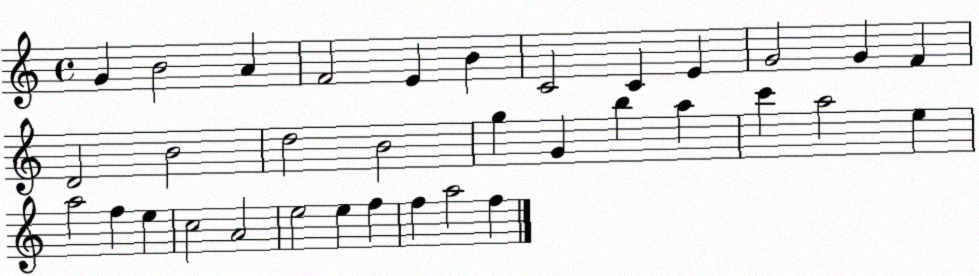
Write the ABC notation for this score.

X:1
T:
M:C
L:1/8
K:C
G2 B4 A2 | F4 E2 B2 | C4 C2 E2 | G4 G2 F2 |
D4 B4 | d4 B4 | g2 G2 b2 a2 | c'2 a4 e2 |
a4 f2 e2 | c4 A4 | e4 e2 f2 | f2 a4 f2 |]